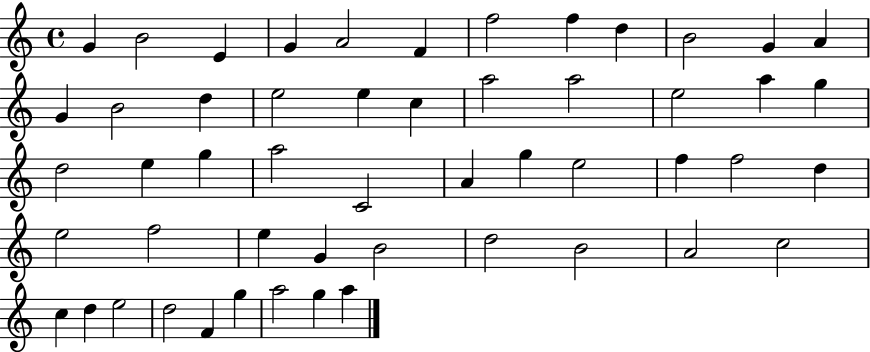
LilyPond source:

{
  \clef treble
  \time 4/4
  \defaultTimeSignature
  \key c \major
  g'4 b'2 e'4 | g'4 a'2 f'4 | f''2 f''4 d''4 | b'2 g'4 a'4 | \break g'4 b'2 d''4 | e''2 e''4 c''4 | a''2 a''2 | e''2 a''4 g''4 | \break d''2 e''4 g''4 | a''2 c'2 | a'4 g''4 e''2 | f''4 f''2 d''4 | \break e''2 f''2 | e''4 g'4 b'2 | d''2 b'2 | a'2 c''2 | \break c''4 d''4 e''2 | d''2 f'4 g''4 | a''2 g''4 a''4 | \bar "|."
}